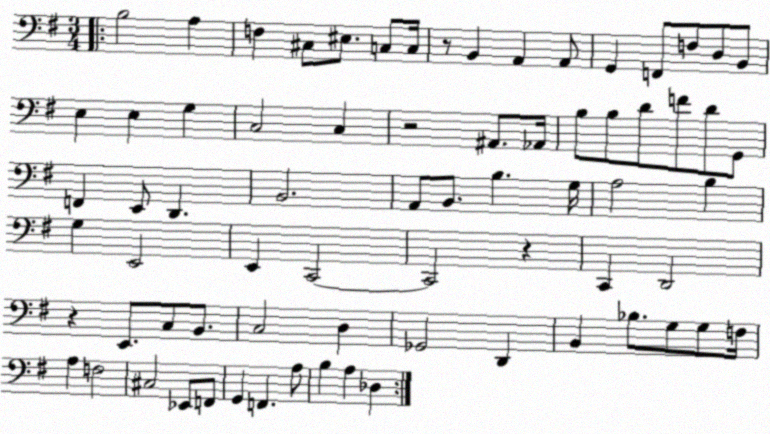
X:1
T:
M:3/4
L:1/8
K:G clef=bass
|: B,4 A,2 | =F,2 ^C, ^E,3/2 =C, =C,/2 | z B,,2 A,,2 A,, | G,,2 =F,, =F, D, B,, |
E,2 E,2 G,2 | C,4 C,2 | z4 ^A,,3/2 _A,,/2 | B, B, D =F D G,, |
=F,,2 E,, D,,3 | B,,6 | A,, B,,3/2 B,3 G,/2 | A,4 B,2 |
G,2 E,,4 | E,,2 C,,4- | C,,4 z2 | C,,2 D,,4 |
z2 E,,3/2 C, B,,3/2 | C,4 D,2 | _G,,4 D,,2 | B,,2 _B,3/2 G, G, =F,/2 |
A,2 =F,4 | ^C,4 _E,, =F,, | G,,2 =F,,3 A, | B,2 A,2 _D,2 :|